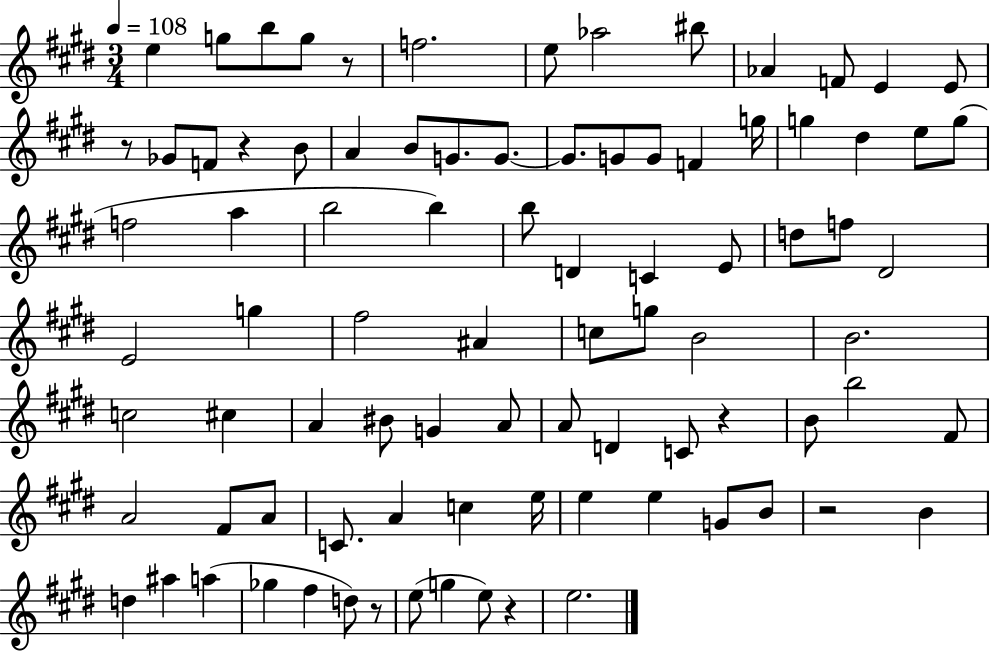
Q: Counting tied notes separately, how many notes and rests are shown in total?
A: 88